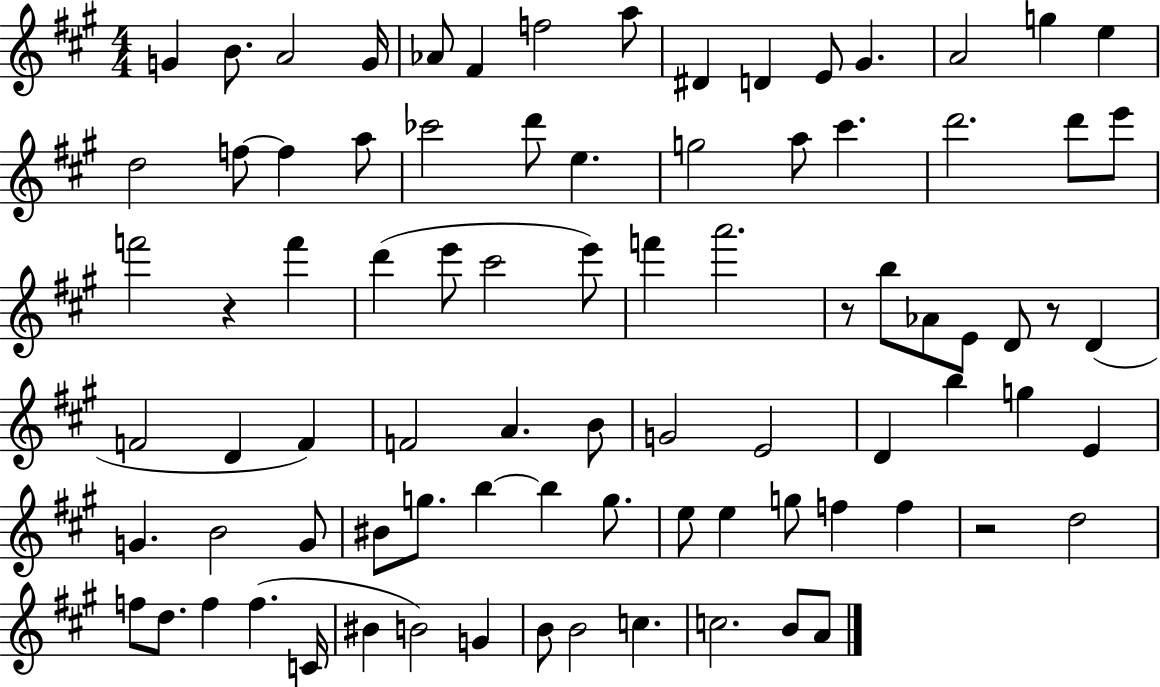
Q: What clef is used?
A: treble